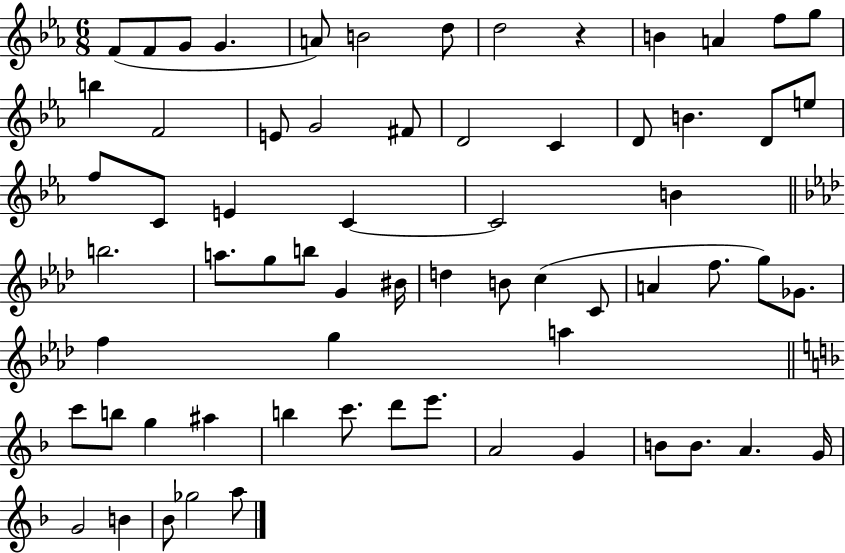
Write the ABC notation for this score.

X:1
T:
M:6/8
L:1/8
K:Eb
(F F G G3 | =A) =B4 d | d4 z2 | =B2 =A2 f g |
=b2 F4 | =E G4 ^F | D4 C2 | D =B3 D =e |
f C =E2 C2- | C4 =B2 ||
K:Ab
=b6 | =a3/2 g =b G2 ^B/2 | =d2 =B (c2 C | =A2 f3/2 g) _G3/2 |
f2 g2 =a2 ||
K:F
c' =b g2 ^a2 | =b2 c'3/2 d' e'3/2 | A4 G2 | =B =B3/2 A3 G/2 |
G4 =B2 | B _g4 a |]